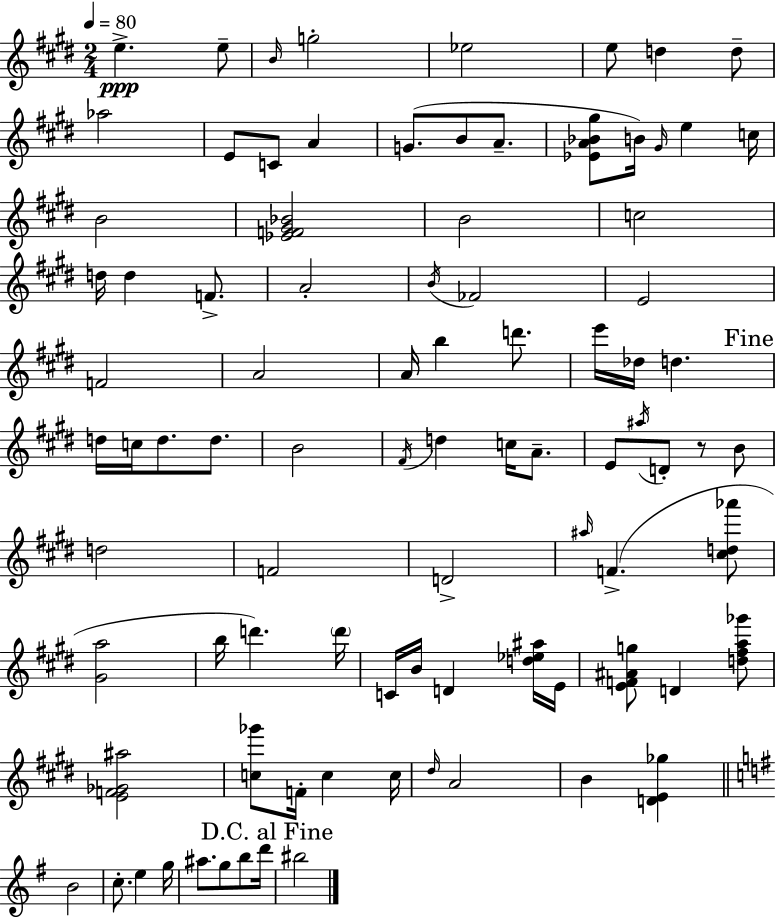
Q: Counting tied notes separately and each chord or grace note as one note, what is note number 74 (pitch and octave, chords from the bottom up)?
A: C5